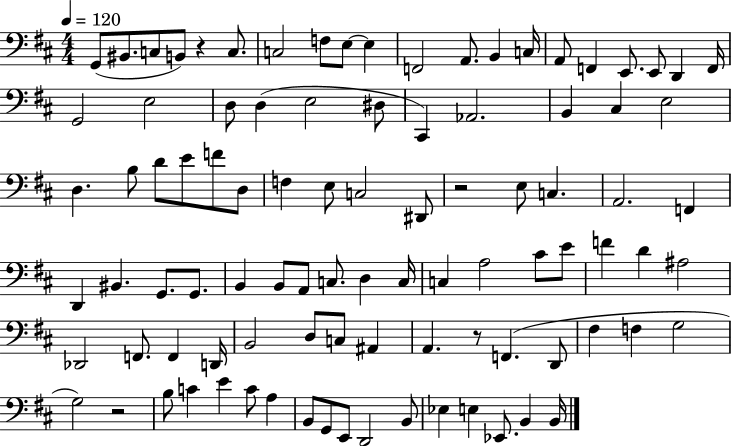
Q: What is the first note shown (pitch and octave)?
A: G2